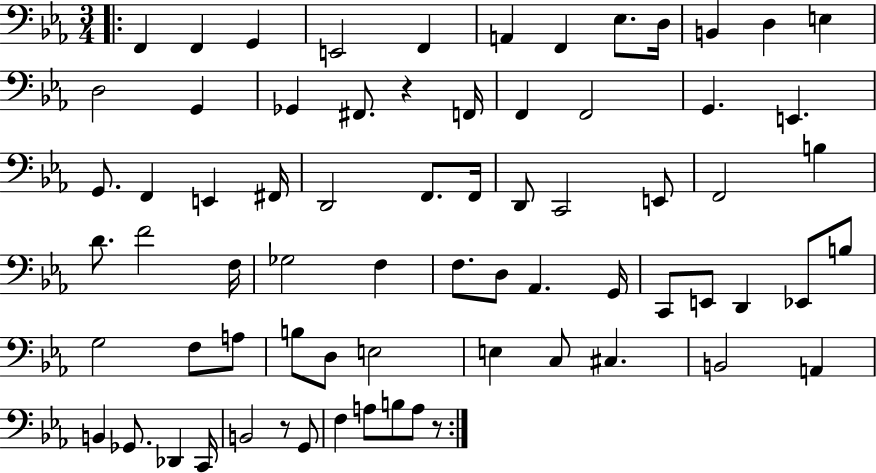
{
  \clef bass
  \numericTimeSignature
  \time 3/4
  \key ees \major
  \repeat volta 2 { \bar ".|:" f,4 f,4 g,4 | e,2 f,4 | a,4 f,4 ees8. d16 | b,4 d4 e4 | \break d2 g,4 | ges,4 fis,8. r4 f,16 | f,4 f,2 | g,4. e,4. | \break g,8. f,4 e,4 fis,16 | d,2 f,8. f,16 | d,8 c,2 e,8 | f,2 b4 | \break d'8. f'2 f16 | ges2 f4 | f8. d8 aes,4. g,16 | c,8 e,8 d,4 ees,8 b8 | \break g2 f8 a8 | b8 d8 e2 | e4 c8 cis4. | b,2 a,4 | \break b,4 ges,8. des,4 c,16 | b,2 r8 g,8 | f4 a8 b8 a8 r8 | }
}